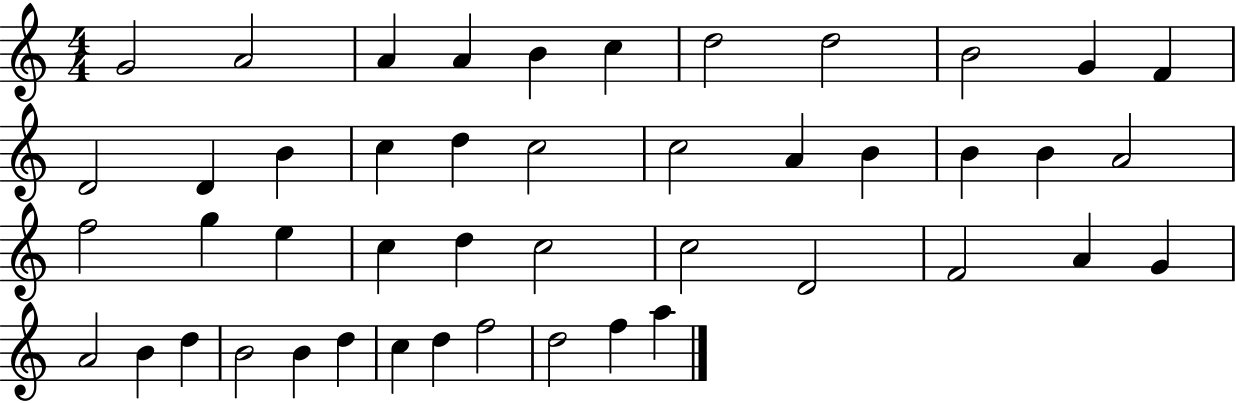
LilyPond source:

{
  \clef treble
  \numericTimeSignature
  \time 4/4
  \key c \major
  g'2 a'2 | a'4 a'4 b'4 c''4 | d''2 d''2 | b'2 g'4 f'4 | \break d'2 d'4 b'4 | c''4 d''4 c''2 | c''2 a'4 b'4 | b'4 b'4 a'2 | \break f''2 g''4 e''4 | c''4 d''4 c''2 | c''2 d'2 | f'2 a'4 g'4 | \break a'2 b'4 d''4 | b'2 b'4 d''4 | c''4 d''4 f''2 | d''2 f''4 a''4 | \break \bar "|."
}